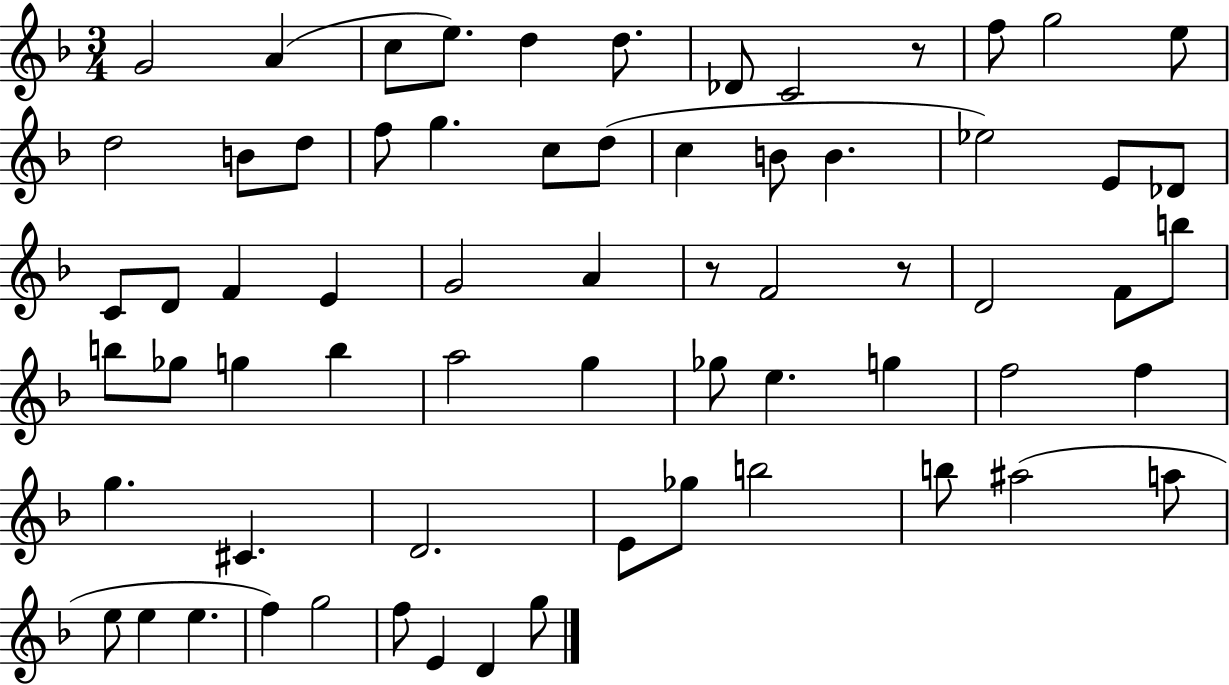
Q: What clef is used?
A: treble